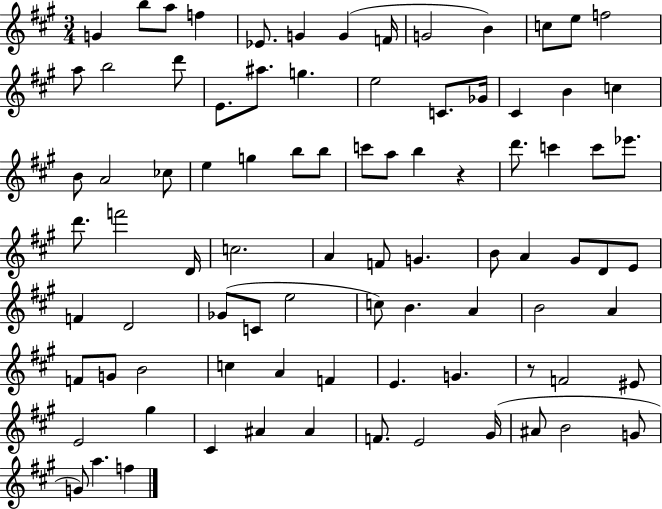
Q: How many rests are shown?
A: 2